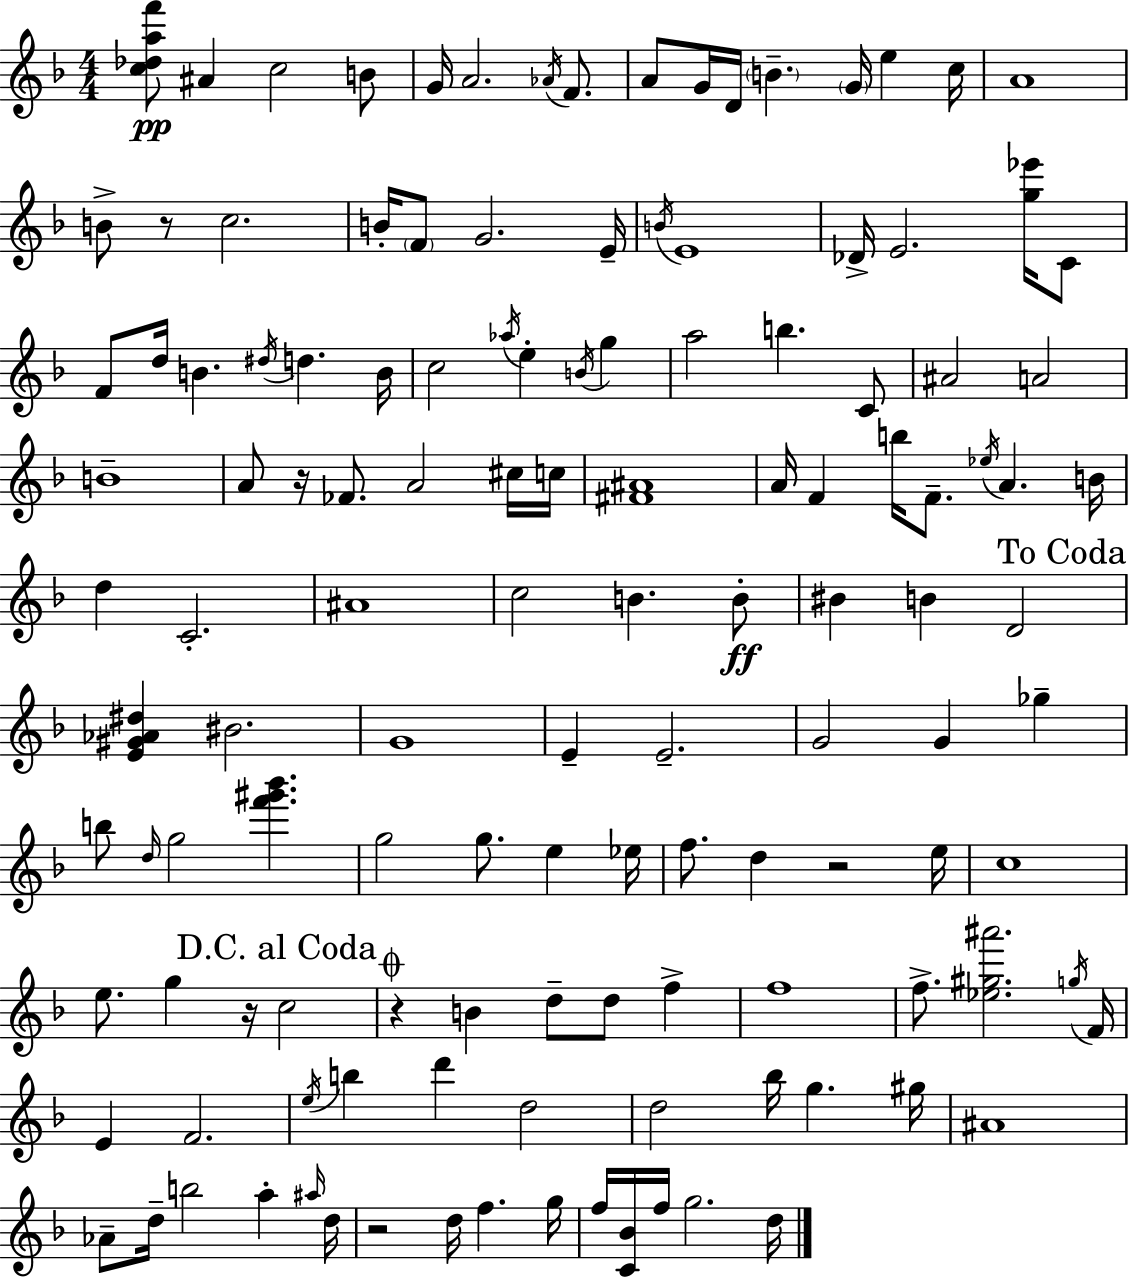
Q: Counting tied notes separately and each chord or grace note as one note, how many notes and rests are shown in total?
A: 130